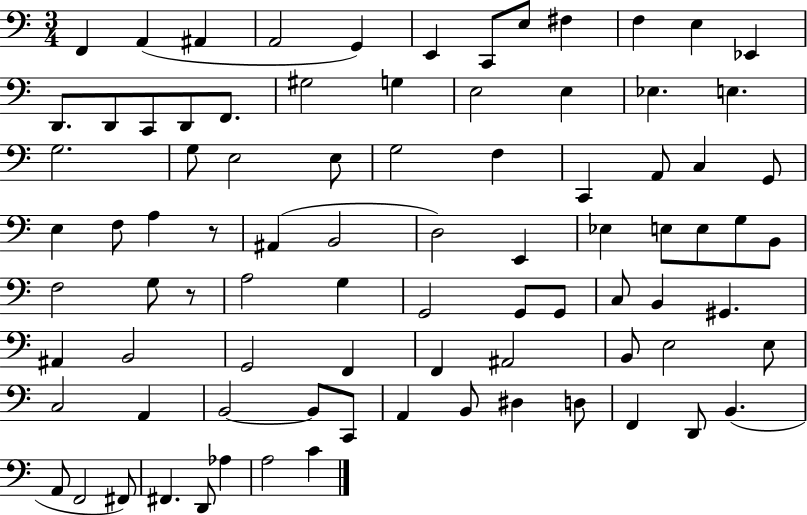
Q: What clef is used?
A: bass